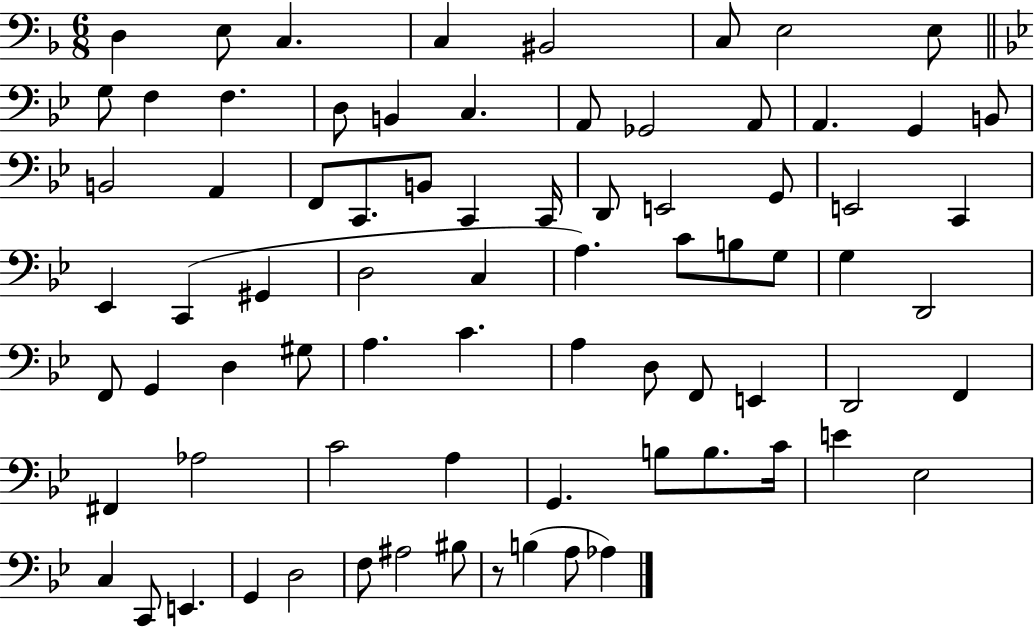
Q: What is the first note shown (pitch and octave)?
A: D3